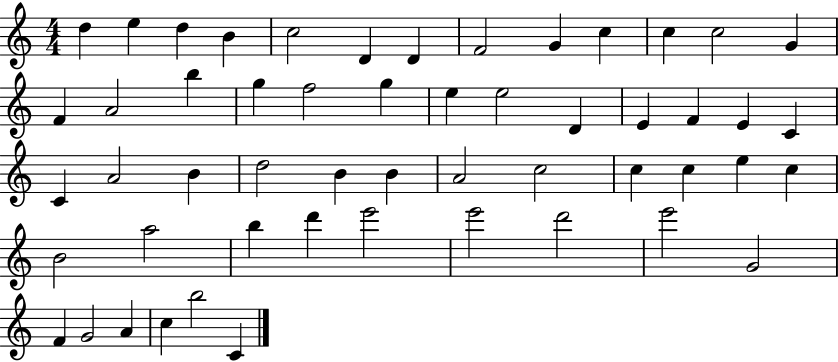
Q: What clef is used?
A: treble